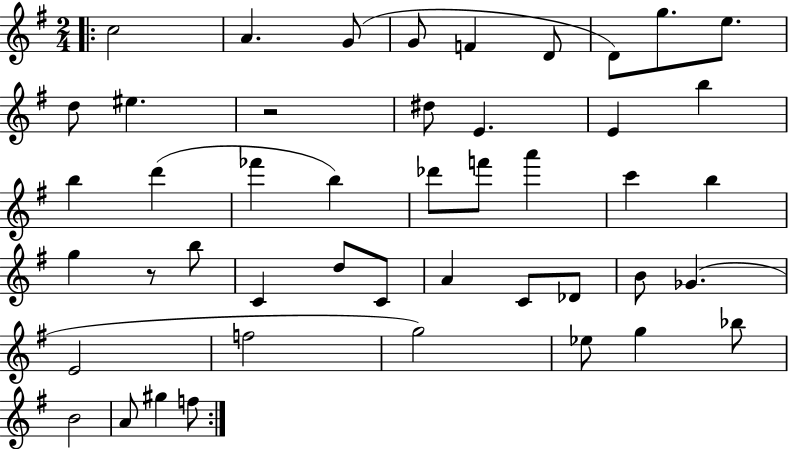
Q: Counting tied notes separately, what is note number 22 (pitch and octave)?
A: A6